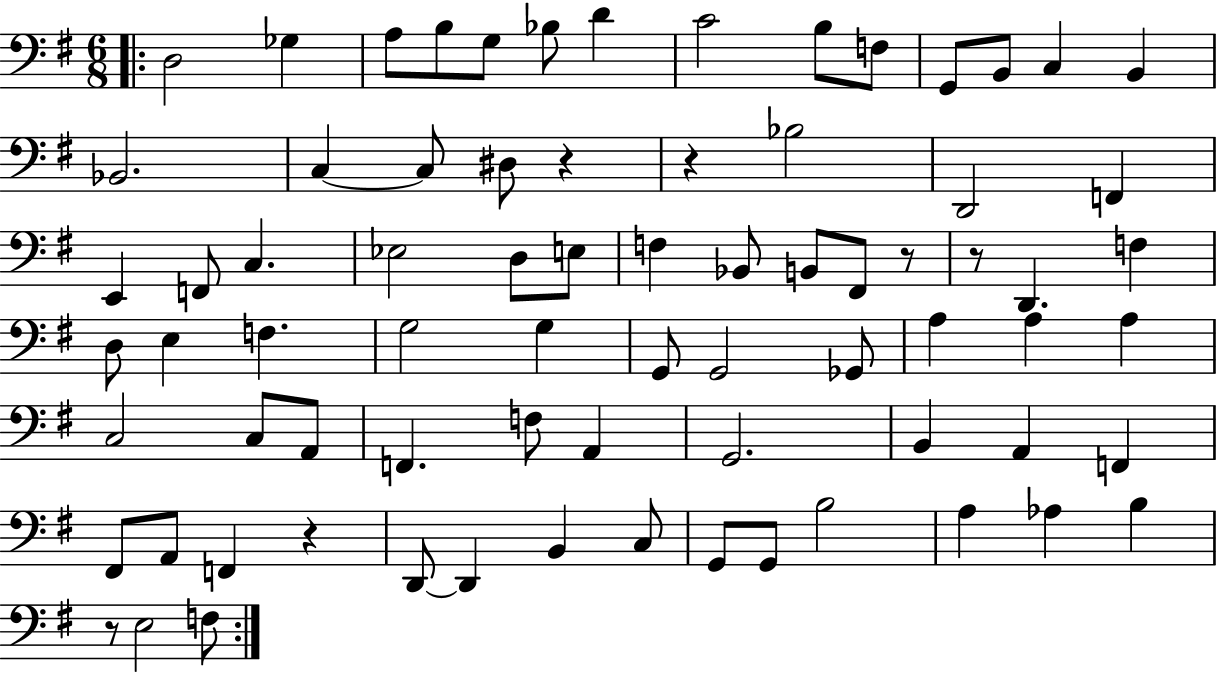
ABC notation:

X:1
T:
M:6/8
L:1/8
K:G clef=bass
|: D,4 _G,2 | A, B, G, _B, D2 | C4 B, =F, | G,, B,, C,2 B,,2 |
_B,,6 | C,2- C, ^D, z2 | z2 _B,4 | D,,4 =F,,2 |
E,,2 =F,, C,3 | _E,4 D, =E, | =F,2 _B,, =B,, ^F,, z | z D,,3 =F,2 |
D, E,2 =F,3 | G,4 G,2 | G,, G,,4 _G,, | A,2 A,2 A,2 |
C,4 C, A,, | =F,,3 =F, A,,2 | G,,6 | B,,2 A,,2 =F,,2 |
F,, A,, =F,,2 z2 | D,,- D,,2 B,,2 C, | G,, G,, B,4 | A,2 _A,2 B,2 |
z E,4 =F, :|